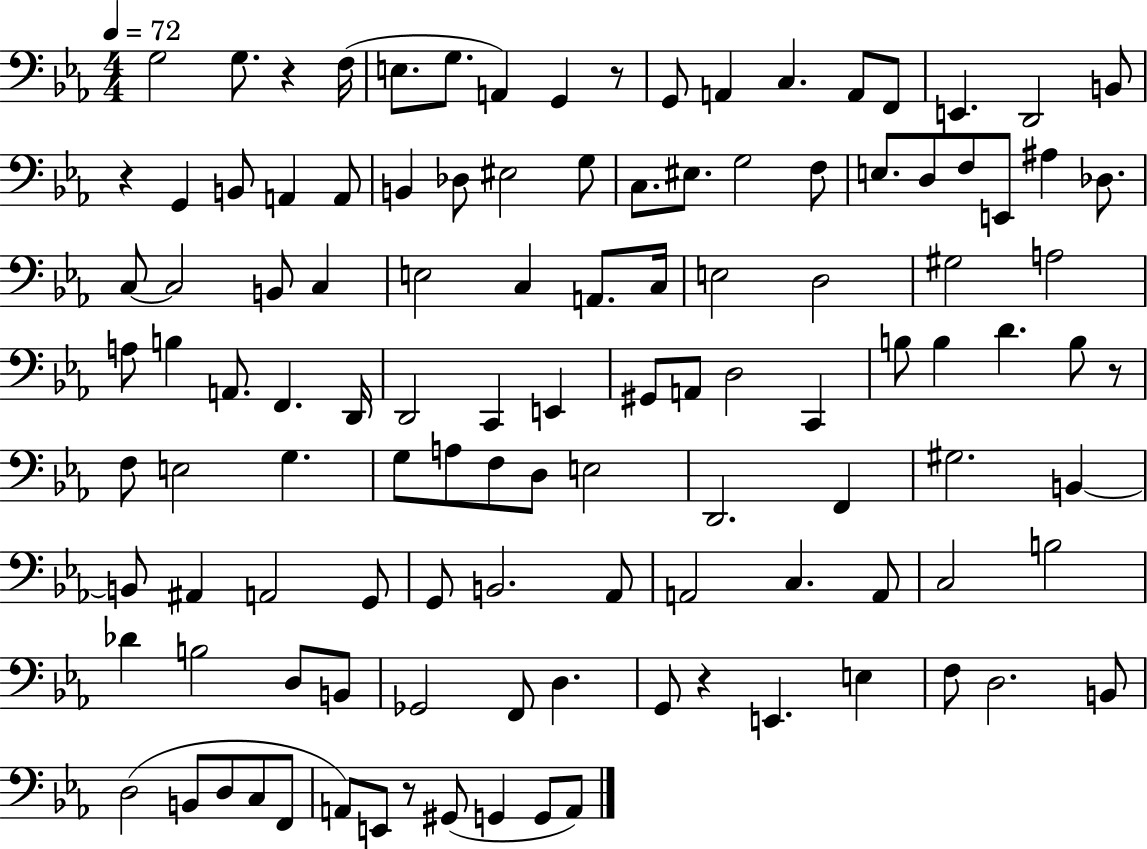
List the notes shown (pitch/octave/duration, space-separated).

G3/h G3/e. R/q F3/s E3/e. G3/e. A2/q G2/q R/e G2/e A2/q C3/q. A2/e F2/e E2/q. D2/h B2/e R/q G2/q B2/e A2/q A2/e B2/q Db3/e E#3/h G3/e C3/e. E#3/e. G3/h F3/e E3/e. D3/e F3/e E2/e A#3/q Db3/e. C3/e C3/h B2/e C3/q E3/h C3/q A2/e. C3/s E3/h D3/h G#3/h A3/h A3/e B3/q A2/e. F2/q. D2/s D2/h C2/q E2/q G#2/e A2/e D3/h C2/q B3/e B3/q D4/q. B3/e R/e F3/e E3/h G3/q. G3/e A3/e F3/e D3/e E3/h D2/h. F2/q G#3/h. B2/q B2/e A#2/q A2/h G2/e G2/e B2/h. Ab2/e A2/h C3/q. A2/e C3/h B3/h Db4/q B3/h D3/e B2/e Gb2/h F2/e D3/q. G2/e R/q E2/q. E3/q F3/e D3/h. B2/e D3/h B2/e D3/e C3/e F2/e A2/e E2/e R/e G#2/e G2/q G2/e A2/e